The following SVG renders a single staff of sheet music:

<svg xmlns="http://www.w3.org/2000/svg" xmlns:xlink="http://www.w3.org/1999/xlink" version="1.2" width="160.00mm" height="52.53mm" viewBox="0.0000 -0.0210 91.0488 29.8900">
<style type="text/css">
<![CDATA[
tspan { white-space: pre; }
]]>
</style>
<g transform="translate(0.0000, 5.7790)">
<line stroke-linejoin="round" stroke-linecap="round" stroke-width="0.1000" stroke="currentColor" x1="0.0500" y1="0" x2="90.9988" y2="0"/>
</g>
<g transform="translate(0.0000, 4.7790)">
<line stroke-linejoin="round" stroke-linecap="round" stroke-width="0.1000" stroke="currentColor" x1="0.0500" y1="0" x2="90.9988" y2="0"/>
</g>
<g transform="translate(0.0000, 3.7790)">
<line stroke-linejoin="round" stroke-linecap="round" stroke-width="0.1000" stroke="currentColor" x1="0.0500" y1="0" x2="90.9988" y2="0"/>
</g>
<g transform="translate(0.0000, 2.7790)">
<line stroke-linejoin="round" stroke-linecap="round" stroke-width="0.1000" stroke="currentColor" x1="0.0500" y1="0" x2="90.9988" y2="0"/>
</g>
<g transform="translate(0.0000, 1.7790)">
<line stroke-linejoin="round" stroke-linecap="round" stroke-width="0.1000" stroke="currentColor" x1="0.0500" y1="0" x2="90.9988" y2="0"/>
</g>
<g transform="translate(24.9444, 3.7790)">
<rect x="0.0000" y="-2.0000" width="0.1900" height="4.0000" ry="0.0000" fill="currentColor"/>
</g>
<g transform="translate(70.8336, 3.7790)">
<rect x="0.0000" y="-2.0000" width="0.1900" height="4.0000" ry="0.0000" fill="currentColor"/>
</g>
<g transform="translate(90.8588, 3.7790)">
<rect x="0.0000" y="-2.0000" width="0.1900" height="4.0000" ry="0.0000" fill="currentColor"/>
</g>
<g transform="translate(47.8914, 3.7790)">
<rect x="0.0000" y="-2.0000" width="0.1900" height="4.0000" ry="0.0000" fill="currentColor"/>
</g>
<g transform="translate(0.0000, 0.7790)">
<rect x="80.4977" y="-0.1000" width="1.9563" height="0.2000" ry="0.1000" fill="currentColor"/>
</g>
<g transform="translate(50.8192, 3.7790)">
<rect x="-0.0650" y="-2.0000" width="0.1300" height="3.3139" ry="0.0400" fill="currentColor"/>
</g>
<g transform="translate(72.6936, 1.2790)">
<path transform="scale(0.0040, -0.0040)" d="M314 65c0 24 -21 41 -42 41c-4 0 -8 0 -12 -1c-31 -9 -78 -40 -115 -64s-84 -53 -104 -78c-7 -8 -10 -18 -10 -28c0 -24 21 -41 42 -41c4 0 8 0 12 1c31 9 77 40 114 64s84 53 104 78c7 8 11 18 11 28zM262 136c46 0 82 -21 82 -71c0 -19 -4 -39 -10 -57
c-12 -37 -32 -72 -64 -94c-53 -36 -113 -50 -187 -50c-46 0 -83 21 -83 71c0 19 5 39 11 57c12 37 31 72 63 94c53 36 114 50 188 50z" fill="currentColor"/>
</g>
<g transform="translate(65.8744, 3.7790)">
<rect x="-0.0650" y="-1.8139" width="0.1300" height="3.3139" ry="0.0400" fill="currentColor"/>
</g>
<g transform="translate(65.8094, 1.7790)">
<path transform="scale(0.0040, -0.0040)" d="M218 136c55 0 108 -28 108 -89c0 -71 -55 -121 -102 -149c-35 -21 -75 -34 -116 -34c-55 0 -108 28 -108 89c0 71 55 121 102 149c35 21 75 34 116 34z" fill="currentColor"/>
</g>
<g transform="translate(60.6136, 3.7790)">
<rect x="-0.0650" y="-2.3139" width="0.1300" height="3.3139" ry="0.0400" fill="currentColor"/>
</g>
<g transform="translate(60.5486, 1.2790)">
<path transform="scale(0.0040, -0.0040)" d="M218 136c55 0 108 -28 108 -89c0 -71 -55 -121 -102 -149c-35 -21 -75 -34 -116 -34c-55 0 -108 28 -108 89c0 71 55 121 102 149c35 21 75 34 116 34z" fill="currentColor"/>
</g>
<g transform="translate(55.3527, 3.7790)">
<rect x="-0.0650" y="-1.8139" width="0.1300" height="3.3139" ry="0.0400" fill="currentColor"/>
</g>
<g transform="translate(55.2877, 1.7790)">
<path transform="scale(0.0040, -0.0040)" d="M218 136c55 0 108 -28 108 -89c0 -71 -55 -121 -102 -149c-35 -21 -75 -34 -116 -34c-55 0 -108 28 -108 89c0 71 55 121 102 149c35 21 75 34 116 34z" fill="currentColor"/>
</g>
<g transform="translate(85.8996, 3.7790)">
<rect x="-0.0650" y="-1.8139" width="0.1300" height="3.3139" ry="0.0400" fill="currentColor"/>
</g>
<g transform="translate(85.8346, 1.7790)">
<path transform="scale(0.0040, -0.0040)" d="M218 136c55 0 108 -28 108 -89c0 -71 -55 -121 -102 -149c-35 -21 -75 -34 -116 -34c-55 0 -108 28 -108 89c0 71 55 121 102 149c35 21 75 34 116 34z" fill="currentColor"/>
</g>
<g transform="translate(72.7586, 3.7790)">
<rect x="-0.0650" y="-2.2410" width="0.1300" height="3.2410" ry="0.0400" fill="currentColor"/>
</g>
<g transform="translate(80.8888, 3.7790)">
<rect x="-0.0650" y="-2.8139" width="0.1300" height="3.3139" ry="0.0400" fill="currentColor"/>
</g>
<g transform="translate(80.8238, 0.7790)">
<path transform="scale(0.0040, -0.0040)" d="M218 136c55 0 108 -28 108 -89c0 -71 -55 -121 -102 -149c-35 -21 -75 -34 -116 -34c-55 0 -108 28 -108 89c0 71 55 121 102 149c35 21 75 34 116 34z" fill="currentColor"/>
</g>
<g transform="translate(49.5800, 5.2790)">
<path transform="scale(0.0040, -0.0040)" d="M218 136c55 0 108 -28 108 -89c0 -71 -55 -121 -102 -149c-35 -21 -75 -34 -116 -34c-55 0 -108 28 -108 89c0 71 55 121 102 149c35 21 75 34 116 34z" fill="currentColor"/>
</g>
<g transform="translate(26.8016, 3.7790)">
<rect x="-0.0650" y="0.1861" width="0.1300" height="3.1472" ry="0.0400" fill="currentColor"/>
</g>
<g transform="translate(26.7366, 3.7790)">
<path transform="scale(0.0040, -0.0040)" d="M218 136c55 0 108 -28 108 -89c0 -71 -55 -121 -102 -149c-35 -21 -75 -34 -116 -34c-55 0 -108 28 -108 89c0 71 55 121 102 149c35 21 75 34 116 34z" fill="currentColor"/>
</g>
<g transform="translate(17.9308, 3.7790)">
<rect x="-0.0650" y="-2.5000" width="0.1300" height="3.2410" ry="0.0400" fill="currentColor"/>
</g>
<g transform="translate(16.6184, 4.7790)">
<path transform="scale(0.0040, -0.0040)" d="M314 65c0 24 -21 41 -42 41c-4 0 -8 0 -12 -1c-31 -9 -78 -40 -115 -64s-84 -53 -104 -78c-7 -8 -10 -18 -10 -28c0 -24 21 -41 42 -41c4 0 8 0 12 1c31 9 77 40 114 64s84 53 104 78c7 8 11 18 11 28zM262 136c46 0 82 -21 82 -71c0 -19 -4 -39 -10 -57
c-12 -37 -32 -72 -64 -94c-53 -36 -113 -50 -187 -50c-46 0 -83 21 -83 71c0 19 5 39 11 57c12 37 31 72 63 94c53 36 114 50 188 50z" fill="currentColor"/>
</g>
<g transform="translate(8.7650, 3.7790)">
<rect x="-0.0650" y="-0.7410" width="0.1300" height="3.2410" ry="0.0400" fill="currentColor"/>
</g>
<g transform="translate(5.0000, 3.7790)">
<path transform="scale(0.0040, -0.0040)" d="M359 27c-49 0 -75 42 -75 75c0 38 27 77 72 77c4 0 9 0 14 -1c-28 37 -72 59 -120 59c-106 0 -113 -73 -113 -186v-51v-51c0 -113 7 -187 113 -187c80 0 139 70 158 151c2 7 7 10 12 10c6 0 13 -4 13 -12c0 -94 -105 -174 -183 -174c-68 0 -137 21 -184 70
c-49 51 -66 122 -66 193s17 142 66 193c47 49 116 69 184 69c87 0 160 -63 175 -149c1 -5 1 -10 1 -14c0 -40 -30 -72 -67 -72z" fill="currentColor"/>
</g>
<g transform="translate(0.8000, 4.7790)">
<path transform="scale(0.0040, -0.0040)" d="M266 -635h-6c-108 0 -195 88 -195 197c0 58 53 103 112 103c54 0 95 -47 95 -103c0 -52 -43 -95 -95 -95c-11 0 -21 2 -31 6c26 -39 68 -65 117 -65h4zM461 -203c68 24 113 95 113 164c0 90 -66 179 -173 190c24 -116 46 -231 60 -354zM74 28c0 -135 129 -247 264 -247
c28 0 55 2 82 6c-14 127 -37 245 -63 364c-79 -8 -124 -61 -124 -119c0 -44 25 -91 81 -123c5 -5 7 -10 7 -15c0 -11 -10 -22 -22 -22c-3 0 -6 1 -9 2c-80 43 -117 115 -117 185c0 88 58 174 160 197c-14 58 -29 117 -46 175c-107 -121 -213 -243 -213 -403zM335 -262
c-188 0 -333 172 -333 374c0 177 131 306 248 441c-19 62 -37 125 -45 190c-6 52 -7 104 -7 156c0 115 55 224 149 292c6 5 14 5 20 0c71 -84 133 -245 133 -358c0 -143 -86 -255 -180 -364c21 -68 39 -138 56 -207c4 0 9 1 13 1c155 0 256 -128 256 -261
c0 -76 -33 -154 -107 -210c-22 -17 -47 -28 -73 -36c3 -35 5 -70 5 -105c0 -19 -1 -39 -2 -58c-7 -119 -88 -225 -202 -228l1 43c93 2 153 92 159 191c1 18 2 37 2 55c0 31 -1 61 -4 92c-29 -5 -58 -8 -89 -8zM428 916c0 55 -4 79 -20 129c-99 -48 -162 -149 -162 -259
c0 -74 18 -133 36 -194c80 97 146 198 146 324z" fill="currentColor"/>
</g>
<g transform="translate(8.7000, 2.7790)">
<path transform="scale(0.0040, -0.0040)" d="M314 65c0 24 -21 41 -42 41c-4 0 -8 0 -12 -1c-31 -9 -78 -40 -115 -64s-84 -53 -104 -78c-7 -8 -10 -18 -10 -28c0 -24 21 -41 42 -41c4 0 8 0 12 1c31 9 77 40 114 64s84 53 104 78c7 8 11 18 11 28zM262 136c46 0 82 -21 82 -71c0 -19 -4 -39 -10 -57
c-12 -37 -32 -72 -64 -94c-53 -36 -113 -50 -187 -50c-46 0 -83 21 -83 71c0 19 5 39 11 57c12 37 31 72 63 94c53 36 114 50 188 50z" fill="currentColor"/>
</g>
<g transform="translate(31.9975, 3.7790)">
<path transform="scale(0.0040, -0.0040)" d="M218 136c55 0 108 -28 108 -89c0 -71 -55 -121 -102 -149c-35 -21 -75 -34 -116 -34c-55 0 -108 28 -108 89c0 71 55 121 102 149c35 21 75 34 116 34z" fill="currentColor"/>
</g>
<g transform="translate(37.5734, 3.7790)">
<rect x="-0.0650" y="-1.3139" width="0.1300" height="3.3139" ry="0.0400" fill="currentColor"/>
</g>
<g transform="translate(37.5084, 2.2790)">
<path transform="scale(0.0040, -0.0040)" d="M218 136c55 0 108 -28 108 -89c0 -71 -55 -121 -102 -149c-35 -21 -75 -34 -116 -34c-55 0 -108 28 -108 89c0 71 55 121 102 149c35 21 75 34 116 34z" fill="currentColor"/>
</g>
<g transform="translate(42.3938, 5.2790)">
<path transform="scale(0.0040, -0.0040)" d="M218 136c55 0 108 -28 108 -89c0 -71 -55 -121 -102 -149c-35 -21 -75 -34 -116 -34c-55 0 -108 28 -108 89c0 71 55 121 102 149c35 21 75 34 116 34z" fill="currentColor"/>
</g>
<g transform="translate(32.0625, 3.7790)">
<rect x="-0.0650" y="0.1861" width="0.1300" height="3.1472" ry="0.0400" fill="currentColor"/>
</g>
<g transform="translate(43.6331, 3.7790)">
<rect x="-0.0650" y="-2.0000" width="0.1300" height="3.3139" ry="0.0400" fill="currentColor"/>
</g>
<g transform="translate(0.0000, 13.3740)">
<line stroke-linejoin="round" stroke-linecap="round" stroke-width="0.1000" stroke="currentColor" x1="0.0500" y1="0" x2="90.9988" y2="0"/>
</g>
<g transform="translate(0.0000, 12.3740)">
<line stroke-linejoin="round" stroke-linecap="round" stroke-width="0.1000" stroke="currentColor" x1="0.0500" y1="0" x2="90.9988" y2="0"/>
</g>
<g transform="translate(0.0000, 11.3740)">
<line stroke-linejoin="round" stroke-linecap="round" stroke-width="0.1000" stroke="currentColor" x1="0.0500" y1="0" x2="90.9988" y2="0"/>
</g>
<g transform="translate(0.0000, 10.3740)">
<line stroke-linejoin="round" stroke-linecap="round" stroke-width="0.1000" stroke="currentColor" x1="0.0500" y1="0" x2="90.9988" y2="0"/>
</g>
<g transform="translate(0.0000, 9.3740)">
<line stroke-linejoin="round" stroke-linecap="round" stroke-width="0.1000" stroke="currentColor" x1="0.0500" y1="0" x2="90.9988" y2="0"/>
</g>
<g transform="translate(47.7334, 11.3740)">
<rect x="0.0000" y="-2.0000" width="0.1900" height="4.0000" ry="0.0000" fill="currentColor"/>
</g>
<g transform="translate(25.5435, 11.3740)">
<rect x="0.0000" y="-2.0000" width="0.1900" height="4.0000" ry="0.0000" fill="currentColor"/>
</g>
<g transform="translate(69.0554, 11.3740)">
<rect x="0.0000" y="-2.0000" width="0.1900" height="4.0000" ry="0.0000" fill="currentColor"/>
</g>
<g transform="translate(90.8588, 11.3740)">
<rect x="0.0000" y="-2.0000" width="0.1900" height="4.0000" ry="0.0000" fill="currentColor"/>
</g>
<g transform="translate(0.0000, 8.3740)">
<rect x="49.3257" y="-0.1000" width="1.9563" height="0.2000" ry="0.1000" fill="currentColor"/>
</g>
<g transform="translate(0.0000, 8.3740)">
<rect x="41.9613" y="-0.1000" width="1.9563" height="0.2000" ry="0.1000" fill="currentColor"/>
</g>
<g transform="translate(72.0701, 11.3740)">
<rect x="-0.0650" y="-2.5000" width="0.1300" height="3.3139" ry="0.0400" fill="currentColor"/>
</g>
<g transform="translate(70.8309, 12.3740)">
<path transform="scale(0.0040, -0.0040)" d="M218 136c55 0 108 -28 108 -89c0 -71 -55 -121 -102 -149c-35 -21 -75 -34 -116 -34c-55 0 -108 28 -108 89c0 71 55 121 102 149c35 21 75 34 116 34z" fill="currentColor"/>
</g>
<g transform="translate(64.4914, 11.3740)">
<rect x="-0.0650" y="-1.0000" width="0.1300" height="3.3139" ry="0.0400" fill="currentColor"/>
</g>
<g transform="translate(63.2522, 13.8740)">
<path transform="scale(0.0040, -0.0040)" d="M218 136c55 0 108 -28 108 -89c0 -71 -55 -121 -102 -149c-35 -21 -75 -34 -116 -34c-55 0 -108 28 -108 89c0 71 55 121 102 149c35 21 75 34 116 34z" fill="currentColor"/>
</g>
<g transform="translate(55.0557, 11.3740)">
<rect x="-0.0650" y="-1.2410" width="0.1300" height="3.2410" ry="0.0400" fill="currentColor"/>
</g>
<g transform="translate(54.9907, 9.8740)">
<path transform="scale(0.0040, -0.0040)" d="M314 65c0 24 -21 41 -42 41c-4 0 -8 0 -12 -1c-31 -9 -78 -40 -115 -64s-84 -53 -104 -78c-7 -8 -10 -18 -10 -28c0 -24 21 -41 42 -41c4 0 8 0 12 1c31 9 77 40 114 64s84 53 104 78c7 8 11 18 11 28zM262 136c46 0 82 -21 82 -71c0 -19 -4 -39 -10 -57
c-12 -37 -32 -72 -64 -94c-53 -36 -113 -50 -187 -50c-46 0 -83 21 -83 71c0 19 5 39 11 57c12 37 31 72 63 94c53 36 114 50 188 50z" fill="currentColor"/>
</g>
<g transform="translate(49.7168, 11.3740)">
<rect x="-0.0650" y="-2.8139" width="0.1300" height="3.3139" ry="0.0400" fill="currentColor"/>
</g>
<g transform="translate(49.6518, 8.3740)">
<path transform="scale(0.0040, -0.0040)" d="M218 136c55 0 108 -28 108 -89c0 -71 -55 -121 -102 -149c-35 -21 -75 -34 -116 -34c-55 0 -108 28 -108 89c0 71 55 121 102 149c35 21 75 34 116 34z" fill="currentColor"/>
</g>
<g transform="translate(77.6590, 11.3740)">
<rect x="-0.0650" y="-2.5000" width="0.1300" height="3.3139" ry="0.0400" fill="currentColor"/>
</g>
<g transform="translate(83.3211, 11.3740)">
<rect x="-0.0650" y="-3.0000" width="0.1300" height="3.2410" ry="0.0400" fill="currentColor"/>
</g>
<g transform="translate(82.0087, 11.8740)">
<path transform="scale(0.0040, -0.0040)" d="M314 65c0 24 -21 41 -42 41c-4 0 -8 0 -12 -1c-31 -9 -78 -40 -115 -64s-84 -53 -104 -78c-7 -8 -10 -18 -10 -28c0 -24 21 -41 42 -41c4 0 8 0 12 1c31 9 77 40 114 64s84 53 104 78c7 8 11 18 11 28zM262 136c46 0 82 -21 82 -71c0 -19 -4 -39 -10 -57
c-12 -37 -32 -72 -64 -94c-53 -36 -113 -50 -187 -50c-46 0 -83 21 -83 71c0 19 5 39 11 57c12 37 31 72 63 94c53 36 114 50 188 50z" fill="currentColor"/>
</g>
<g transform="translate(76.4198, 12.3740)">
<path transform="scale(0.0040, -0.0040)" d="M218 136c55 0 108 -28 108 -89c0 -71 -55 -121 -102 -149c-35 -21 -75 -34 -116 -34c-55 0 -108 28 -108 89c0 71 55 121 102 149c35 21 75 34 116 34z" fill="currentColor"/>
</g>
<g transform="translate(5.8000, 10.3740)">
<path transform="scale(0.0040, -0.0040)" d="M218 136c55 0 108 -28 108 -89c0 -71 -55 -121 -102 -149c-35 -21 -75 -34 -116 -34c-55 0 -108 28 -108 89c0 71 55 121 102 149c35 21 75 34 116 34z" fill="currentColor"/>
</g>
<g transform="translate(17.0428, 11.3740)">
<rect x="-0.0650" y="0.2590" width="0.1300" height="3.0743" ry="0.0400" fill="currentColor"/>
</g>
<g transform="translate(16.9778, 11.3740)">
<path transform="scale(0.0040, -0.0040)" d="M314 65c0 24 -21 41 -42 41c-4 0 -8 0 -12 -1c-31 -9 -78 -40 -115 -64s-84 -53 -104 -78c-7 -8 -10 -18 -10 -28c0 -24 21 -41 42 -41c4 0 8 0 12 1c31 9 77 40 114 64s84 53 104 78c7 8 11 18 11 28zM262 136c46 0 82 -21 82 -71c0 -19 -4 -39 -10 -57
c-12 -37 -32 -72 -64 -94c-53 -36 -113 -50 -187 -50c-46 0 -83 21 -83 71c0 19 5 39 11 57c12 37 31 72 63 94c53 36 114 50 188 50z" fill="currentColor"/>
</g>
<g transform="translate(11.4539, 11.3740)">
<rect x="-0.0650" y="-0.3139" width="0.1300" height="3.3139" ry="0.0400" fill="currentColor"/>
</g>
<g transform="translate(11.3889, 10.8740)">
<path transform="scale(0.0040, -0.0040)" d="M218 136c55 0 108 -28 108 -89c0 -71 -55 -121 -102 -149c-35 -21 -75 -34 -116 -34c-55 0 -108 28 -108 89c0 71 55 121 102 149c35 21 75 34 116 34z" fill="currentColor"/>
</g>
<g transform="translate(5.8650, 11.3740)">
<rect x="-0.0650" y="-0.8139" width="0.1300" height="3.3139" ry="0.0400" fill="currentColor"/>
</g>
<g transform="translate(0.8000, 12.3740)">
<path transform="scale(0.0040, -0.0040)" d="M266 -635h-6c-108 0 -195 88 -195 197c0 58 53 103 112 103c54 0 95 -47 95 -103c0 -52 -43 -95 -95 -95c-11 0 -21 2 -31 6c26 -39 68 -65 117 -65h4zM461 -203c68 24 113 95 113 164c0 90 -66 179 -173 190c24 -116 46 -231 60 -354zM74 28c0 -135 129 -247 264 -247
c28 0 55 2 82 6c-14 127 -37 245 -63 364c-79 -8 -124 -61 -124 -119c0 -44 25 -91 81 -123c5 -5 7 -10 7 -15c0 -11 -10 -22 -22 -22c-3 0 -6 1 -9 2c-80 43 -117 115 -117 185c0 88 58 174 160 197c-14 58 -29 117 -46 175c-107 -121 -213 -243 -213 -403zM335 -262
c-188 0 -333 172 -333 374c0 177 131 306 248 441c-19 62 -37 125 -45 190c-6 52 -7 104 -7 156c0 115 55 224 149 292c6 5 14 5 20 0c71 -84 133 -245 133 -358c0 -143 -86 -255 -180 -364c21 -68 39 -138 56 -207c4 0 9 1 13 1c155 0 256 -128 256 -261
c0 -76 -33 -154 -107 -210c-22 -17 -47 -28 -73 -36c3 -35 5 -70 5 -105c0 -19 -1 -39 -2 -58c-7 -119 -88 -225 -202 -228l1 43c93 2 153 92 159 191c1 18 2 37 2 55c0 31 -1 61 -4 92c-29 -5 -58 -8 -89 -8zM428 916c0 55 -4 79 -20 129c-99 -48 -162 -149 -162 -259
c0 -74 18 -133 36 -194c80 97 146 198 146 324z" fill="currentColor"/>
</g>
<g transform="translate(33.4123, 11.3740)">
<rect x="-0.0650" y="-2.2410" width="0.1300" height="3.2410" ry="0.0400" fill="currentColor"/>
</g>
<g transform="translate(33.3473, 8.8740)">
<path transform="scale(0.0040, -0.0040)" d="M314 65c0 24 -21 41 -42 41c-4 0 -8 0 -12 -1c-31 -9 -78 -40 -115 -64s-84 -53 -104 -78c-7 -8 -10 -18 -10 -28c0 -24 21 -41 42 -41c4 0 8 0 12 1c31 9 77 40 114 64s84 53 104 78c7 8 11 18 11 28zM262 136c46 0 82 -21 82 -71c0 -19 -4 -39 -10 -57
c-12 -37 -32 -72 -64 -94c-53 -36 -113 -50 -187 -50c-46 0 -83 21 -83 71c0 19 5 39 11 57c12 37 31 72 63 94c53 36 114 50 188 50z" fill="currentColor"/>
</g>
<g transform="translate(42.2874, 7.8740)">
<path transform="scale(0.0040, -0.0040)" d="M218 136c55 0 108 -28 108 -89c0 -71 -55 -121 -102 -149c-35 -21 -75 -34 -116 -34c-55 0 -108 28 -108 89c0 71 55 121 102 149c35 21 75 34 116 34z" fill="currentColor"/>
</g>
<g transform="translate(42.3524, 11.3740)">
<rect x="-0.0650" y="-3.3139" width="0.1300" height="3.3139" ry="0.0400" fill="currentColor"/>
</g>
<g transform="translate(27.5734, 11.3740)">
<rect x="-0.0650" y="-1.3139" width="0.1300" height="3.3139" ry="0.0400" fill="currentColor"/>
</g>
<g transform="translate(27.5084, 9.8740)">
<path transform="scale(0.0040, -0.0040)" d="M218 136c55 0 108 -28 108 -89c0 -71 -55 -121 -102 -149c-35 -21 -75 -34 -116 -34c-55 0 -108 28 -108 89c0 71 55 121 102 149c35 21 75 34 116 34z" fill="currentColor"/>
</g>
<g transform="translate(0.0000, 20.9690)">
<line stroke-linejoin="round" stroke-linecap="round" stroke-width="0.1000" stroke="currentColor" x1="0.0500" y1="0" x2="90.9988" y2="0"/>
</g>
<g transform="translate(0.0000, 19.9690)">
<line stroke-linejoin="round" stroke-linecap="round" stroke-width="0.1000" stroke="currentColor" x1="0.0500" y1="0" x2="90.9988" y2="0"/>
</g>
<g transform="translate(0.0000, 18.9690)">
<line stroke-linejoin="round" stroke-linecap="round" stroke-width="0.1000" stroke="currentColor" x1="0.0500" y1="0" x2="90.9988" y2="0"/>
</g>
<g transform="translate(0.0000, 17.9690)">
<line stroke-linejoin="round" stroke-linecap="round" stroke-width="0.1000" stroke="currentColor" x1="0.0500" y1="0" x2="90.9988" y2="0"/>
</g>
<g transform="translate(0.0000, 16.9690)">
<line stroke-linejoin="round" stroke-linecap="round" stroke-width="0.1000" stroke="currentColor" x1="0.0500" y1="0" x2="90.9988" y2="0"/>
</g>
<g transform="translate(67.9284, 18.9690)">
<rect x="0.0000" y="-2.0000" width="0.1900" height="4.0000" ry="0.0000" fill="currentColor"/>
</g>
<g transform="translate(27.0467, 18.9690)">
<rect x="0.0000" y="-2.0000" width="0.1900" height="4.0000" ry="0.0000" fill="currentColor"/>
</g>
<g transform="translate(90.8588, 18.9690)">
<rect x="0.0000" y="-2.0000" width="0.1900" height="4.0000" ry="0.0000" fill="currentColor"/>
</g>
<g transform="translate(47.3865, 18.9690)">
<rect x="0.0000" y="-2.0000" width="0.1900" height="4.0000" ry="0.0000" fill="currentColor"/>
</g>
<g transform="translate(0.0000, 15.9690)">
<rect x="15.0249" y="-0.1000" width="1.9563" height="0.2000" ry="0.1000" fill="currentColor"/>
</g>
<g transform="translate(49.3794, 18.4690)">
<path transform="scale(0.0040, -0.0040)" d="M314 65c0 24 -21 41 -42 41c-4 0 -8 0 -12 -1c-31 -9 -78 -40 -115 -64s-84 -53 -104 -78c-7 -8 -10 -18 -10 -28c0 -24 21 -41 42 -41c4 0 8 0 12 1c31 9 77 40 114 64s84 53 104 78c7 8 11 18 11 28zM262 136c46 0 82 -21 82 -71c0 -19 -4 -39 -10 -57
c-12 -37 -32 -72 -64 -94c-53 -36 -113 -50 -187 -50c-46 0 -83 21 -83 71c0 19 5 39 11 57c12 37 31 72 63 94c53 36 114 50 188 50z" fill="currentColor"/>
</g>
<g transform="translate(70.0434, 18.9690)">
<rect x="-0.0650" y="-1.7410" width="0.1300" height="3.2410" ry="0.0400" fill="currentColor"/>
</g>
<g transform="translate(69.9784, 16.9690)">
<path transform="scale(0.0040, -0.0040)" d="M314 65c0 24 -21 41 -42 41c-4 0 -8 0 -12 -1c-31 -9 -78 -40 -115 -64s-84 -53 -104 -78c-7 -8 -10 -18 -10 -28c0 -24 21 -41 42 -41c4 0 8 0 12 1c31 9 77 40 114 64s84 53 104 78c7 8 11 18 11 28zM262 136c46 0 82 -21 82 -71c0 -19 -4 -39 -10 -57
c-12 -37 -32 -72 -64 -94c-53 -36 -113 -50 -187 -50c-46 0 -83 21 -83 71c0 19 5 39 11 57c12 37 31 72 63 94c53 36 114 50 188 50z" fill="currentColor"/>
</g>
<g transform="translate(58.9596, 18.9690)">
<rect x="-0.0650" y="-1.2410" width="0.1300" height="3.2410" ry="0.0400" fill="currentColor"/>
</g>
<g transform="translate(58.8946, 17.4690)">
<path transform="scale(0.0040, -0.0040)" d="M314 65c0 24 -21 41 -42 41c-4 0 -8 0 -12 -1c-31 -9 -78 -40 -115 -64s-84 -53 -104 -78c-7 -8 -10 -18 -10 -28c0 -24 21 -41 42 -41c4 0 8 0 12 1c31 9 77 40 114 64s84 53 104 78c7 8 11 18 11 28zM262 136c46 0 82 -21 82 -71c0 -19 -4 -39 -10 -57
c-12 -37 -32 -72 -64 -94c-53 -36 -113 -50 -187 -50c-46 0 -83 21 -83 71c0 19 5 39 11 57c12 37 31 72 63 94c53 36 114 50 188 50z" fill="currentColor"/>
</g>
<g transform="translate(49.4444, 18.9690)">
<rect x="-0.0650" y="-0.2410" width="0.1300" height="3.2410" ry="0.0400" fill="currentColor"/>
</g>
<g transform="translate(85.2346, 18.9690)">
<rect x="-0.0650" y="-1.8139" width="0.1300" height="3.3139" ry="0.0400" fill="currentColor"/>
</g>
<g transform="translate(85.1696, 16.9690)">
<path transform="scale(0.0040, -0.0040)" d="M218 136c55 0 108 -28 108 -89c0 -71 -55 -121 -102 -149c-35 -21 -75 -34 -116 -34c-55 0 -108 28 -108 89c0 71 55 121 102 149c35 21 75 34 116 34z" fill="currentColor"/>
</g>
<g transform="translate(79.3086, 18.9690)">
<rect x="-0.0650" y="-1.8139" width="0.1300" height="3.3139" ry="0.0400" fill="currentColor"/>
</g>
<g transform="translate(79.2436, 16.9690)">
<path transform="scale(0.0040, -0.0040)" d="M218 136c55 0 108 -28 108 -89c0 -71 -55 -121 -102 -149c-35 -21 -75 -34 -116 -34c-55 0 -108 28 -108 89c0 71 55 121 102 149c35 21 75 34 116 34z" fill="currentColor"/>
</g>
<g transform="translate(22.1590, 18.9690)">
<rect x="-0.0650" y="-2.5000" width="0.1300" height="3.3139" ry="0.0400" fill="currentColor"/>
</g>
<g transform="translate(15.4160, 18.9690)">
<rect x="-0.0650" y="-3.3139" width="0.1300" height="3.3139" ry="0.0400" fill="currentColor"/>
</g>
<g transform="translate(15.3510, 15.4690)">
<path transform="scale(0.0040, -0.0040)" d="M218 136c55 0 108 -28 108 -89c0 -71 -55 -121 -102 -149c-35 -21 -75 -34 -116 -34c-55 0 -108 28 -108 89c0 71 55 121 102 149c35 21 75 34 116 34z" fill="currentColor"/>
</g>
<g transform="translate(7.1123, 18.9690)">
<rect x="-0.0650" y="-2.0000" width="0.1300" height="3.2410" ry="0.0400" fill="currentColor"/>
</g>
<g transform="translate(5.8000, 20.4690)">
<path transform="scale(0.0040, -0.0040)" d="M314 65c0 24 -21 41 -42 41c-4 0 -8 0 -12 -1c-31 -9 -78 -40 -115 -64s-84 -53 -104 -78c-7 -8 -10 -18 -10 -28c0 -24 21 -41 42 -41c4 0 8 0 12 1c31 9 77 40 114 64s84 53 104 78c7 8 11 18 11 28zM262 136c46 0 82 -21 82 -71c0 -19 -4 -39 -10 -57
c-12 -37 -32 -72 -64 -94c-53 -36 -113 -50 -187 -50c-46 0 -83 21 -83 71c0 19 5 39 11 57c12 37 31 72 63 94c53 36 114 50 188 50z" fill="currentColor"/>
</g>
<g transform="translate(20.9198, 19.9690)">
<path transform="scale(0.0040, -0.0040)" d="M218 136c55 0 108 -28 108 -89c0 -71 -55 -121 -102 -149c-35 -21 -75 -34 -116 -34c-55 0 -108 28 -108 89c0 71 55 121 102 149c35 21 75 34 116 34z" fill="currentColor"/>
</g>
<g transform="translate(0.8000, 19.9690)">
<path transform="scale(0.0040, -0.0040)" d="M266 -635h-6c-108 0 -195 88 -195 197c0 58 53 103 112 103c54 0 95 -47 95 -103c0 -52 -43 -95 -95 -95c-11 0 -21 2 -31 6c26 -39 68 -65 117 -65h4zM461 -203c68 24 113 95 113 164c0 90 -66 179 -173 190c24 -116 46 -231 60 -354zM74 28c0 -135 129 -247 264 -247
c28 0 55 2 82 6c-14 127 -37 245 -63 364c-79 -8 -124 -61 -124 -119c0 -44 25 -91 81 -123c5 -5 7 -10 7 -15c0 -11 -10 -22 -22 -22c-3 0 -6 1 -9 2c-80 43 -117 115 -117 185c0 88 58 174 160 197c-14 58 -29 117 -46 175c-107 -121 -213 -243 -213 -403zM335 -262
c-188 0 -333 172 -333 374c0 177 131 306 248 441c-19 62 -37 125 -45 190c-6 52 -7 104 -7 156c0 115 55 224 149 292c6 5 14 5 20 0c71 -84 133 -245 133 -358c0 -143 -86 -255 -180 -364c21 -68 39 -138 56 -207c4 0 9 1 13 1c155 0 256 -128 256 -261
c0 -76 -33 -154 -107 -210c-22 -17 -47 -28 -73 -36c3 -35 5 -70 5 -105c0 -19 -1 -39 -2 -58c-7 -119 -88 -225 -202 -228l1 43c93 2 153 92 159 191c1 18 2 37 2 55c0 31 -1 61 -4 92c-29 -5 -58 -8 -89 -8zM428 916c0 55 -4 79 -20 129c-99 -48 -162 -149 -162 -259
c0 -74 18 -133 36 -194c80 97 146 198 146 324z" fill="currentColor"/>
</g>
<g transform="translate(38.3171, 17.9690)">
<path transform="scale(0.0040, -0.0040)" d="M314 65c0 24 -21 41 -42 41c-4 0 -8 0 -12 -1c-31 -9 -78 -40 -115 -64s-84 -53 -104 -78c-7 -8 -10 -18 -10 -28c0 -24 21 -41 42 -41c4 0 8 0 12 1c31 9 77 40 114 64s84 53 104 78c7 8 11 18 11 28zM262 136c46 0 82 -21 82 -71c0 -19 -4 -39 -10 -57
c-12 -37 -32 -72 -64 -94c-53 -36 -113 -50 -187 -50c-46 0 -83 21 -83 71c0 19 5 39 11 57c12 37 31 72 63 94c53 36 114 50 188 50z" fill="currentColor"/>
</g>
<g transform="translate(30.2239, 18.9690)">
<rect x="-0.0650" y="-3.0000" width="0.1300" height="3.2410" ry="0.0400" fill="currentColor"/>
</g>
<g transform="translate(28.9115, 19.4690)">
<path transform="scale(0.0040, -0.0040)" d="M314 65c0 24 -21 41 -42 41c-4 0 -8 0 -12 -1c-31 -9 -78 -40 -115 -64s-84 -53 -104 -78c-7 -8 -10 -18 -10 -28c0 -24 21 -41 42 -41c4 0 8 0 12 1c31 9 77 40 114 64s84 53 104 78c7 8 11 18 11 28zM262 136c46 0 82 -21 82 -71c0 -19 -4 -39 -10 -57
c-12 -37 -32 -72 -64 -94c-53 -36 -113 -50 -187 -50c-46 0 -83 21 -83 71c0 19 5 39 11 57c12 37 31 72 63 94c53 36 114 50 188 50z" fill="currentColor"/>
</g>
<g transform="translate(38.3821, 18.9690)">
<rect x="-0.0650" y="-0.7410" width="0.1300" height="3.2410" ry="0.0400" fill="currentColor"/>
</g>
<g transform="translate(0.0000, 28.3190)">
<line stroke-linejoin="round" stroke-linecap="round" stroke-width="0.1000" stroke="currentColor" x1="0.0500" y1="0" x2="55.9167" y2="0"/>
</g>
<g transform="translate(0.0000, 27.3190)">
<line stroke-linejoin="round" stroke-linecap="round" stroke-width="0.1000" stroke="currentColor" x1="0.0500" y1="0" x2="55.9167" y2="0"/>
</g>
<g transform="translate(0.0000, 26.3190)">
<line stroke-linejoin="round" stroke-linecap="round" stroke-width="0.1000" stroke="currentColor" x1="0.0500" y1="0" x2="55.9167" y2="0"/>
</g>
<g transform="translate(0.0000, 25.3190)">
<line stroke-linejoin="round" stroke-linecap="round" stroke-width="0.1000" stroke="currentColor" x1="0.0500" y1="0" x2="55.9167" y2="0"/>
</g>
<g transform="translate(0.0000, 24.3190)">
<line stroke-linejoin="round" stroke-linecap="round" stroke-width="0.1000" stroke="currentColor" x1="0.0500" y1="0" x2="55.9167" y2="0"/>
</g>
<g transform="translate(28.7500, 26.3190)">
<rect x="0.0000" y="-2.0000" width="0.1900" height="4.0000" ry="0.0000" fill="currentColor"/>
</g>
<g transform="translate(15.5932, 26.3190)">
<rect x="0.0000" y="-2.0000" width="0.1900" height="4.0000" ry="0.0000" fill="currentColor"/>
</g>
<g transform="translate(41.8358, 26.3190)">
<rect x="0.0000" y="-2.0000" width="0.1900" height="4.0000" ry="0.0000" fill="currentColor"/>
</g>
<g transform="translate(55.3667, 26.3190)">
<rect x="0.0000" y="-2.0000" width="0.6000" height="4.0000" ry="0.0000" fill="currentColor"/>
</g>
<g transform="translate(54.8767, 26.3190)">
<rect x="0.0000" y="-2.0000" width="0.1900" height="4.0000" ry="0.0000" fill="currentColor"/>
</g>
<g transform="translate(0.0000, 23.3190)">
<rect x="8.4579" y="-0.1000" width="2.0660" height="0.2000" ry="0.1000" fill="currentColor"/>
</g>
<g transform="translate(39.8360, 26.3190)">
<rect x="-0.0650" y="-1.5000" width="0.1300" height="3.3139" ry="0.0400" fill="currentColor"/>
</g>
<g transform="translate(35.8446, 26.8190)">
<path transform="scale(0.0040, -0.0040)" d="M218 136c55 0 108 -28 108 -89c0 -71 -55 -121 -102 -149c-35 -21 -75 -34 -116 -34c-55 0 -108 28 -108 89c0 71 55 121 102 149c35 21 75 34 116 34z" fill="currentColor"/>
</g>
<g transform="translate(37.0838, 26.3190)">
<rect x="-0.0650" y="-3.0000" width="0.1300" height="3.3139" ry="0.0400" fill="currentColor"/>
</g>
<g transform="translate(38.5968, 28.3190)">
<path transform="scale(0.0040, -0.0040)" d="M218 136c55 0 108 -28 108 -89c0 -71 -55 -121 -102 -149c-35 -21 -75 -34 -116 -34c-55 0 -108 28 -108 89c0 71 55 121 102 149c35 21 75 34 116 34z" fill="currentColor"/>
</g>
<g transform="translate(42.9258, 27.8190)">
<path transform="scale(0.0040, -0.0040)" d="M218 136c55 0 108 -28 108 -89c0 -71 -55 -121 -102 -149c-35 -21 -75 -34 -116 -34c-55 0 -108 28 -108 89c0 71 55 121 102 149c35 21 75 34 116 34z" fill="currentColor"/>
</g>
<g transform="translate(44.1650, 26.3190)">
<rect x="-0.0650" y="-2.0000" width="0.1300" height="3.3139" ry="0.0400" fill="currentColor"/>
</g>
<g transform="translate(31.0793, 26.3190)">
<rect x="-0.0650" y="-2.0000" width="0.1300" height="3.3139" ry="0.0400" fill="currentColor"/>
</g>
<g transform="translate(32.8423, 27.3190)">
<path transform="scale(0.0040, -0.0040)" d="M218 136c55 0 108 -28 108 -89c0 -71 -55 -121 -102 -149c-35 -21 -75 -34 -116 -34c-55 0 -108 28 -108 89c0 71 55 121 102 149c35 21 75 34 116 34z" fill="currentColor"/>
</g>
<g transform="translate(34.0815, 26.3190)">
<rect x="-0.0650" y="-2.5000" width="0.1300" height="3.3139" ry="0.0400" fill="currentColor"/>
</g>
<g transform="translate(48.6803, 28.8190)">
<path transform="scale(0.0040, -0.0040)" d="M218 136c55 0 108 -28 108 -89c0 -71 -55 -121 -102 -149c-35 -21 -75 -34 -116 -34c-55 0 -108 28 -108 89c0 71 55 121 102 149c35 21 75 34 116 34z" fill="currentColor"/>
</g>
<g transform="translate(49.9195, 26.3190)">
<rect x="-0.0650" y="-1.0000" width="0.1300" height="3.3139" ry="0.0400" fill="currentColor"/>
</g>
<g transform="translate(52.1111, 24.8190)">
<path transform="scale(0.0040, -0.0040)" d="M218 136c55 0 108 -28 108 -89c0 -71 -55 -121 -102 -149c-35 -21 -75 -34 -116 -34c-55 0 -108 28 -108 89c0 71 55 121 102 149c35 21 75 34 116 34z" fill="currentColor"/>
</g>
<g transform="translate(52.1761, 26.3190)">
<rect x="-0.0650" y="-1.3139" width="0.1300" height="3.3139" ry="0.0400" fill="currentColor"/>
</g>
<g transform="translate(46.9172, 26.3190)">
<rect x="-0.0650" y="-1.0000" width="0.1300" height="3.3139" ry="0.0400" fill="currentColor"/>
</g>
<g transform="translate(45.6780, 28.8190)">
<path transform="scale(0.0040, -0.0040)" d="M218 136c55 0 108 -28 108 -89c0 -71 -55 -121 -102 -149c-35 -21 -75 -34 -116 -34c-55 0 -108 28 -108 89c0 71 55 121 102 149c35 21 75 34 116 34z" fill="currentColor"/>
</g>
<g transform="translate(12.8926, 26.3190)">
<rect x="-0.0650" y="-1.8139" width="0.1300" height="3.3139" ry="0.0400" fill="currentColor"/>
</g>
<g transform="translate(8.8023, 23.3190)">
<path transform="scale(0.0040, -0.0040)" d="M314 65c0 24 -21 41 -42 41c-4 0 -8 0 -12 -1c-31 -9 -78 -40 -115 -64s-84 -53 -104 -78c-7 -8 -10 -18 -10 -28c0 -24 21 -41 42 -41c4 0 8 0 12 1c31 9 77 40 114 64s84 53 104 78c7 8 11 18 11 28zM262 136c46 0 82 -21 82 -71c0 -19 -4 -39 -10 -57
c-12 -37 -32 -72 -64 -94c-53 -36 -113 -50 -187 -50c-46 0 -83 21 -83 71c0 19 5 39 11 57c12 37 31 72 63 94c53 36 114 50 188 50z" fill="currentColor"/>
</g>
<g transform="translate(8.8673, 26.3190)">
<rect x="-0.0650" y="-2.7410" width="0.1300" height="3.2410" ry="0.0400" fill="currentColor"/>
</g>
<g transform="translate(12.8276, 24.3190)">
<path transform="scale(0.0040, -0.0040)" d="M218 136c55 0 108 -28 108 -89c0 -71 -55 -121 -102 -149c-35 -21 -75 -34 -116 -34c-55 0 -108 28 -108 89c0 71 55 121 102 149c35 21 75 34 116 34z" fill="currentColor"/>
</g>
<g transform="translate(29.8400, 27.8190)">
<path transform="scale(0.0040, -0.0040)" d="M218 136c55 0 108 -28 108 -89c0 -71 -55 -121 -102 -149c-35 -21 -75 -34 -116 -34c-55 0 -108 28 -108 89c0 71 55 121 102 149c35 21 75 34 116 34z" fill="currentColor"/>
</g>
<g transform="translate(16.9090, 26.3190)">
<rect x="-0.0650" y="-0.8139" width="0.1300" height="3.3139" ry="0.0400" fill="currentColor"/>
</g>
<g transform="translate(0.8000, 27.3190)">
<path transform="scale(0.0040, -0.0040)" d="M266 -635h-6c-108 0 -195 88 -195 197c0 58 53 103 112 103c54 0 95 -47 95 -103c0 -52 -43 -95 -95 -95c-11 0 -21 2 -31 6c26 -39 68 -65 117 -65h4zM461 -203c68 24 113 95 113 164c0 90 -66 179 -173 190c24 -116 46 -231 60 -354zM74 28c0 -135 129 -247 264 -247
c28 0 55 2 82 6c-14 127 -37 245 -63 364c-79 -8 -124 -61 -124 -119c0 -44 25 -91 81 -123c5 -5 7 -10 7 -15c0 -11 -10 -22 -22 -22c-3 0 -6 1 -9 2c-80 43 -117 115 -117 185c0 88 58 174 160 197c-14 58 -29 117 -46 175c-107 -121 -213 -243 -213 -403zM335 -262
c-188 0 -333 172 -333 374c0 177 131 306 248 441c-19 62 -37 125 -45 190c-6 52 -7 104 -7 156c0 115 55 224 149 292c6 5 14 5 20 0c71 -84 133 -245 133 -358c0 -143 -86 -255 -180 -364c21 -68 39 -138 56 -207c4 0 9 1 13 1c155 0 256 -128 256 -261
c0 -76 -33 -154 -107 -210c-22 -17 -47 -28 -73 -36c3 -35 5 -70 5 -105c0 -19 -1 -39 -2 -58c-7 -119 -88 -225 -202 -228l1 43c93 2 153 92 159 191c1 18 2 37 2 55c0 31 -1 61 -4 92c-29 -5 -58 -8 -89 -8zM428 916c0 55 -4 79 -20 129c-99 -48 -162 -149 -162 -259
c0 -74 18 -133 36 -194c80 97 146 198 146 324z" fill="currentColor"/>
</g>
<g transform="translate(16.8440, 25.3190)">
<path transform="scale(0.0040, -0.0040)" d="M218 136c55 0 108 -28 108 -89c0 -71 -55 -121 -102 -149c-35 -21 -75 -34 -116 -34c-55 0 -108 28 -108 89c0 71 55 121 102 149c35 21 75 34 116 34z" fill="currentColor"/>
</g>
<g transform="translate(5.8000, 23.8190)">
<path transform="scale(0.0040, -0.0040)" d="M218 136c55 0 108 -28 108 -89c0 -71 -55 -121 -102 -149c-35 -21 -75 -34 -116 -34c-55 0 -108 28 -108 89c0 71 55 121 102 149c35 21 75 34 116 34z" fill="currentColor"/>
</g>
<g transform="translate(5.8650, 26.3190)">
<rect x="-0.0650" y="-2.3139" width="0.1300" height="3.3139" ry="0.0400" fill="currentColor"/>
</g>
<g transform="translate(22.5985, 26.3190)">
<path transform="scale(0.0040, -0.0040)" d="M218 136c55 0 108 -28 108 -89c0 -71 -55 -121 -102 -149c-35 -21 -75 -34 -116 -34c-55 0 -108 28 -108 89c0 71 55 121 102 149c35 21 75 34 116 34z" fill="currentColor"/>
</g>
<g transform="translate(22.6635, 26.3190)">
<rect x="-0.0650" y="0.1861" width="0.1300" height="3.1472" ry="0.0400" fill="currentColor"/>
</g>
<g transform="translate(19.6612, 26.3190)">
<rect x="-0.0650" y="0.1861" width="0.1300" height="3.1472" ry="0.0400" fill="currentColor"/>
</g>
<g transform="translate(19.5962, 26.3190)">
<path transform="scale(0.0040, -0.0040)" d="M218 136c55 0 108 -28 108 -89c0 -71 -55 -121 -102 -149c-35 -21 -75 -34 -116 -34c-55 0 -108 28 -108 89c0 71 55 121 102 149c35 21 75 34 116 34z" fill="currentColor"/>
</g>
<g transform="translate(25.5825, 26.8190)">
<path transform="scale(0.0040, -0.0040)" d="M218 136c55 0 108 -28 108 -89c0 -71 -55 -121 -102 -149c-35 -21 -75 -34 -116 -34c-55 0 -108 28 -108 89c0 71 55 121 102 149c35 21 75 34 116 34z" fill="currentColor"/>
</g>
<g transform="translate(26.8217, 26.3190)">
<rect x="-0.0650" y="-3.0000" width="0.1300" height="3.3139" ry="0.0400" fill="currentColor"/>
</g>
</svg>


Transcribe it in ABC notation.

X:1
T:
M:C
L:1/8
K:C
d4 G4 | B2 B2 e2 F2 | F2 f2 g2 f2 | g4 a2 f2 |
d2 c2 B4 | e2 g4 b2 | a2 e4 D2 | G2 G2 A4 |
F4 b2 G2 | A4 d4 | c4 e4 | f4 f2 f2 |
g2 a4 f2 | d2 B2 B2 A2 | F2 G2 A2 E2 | F2 D2 D2 e2 |]